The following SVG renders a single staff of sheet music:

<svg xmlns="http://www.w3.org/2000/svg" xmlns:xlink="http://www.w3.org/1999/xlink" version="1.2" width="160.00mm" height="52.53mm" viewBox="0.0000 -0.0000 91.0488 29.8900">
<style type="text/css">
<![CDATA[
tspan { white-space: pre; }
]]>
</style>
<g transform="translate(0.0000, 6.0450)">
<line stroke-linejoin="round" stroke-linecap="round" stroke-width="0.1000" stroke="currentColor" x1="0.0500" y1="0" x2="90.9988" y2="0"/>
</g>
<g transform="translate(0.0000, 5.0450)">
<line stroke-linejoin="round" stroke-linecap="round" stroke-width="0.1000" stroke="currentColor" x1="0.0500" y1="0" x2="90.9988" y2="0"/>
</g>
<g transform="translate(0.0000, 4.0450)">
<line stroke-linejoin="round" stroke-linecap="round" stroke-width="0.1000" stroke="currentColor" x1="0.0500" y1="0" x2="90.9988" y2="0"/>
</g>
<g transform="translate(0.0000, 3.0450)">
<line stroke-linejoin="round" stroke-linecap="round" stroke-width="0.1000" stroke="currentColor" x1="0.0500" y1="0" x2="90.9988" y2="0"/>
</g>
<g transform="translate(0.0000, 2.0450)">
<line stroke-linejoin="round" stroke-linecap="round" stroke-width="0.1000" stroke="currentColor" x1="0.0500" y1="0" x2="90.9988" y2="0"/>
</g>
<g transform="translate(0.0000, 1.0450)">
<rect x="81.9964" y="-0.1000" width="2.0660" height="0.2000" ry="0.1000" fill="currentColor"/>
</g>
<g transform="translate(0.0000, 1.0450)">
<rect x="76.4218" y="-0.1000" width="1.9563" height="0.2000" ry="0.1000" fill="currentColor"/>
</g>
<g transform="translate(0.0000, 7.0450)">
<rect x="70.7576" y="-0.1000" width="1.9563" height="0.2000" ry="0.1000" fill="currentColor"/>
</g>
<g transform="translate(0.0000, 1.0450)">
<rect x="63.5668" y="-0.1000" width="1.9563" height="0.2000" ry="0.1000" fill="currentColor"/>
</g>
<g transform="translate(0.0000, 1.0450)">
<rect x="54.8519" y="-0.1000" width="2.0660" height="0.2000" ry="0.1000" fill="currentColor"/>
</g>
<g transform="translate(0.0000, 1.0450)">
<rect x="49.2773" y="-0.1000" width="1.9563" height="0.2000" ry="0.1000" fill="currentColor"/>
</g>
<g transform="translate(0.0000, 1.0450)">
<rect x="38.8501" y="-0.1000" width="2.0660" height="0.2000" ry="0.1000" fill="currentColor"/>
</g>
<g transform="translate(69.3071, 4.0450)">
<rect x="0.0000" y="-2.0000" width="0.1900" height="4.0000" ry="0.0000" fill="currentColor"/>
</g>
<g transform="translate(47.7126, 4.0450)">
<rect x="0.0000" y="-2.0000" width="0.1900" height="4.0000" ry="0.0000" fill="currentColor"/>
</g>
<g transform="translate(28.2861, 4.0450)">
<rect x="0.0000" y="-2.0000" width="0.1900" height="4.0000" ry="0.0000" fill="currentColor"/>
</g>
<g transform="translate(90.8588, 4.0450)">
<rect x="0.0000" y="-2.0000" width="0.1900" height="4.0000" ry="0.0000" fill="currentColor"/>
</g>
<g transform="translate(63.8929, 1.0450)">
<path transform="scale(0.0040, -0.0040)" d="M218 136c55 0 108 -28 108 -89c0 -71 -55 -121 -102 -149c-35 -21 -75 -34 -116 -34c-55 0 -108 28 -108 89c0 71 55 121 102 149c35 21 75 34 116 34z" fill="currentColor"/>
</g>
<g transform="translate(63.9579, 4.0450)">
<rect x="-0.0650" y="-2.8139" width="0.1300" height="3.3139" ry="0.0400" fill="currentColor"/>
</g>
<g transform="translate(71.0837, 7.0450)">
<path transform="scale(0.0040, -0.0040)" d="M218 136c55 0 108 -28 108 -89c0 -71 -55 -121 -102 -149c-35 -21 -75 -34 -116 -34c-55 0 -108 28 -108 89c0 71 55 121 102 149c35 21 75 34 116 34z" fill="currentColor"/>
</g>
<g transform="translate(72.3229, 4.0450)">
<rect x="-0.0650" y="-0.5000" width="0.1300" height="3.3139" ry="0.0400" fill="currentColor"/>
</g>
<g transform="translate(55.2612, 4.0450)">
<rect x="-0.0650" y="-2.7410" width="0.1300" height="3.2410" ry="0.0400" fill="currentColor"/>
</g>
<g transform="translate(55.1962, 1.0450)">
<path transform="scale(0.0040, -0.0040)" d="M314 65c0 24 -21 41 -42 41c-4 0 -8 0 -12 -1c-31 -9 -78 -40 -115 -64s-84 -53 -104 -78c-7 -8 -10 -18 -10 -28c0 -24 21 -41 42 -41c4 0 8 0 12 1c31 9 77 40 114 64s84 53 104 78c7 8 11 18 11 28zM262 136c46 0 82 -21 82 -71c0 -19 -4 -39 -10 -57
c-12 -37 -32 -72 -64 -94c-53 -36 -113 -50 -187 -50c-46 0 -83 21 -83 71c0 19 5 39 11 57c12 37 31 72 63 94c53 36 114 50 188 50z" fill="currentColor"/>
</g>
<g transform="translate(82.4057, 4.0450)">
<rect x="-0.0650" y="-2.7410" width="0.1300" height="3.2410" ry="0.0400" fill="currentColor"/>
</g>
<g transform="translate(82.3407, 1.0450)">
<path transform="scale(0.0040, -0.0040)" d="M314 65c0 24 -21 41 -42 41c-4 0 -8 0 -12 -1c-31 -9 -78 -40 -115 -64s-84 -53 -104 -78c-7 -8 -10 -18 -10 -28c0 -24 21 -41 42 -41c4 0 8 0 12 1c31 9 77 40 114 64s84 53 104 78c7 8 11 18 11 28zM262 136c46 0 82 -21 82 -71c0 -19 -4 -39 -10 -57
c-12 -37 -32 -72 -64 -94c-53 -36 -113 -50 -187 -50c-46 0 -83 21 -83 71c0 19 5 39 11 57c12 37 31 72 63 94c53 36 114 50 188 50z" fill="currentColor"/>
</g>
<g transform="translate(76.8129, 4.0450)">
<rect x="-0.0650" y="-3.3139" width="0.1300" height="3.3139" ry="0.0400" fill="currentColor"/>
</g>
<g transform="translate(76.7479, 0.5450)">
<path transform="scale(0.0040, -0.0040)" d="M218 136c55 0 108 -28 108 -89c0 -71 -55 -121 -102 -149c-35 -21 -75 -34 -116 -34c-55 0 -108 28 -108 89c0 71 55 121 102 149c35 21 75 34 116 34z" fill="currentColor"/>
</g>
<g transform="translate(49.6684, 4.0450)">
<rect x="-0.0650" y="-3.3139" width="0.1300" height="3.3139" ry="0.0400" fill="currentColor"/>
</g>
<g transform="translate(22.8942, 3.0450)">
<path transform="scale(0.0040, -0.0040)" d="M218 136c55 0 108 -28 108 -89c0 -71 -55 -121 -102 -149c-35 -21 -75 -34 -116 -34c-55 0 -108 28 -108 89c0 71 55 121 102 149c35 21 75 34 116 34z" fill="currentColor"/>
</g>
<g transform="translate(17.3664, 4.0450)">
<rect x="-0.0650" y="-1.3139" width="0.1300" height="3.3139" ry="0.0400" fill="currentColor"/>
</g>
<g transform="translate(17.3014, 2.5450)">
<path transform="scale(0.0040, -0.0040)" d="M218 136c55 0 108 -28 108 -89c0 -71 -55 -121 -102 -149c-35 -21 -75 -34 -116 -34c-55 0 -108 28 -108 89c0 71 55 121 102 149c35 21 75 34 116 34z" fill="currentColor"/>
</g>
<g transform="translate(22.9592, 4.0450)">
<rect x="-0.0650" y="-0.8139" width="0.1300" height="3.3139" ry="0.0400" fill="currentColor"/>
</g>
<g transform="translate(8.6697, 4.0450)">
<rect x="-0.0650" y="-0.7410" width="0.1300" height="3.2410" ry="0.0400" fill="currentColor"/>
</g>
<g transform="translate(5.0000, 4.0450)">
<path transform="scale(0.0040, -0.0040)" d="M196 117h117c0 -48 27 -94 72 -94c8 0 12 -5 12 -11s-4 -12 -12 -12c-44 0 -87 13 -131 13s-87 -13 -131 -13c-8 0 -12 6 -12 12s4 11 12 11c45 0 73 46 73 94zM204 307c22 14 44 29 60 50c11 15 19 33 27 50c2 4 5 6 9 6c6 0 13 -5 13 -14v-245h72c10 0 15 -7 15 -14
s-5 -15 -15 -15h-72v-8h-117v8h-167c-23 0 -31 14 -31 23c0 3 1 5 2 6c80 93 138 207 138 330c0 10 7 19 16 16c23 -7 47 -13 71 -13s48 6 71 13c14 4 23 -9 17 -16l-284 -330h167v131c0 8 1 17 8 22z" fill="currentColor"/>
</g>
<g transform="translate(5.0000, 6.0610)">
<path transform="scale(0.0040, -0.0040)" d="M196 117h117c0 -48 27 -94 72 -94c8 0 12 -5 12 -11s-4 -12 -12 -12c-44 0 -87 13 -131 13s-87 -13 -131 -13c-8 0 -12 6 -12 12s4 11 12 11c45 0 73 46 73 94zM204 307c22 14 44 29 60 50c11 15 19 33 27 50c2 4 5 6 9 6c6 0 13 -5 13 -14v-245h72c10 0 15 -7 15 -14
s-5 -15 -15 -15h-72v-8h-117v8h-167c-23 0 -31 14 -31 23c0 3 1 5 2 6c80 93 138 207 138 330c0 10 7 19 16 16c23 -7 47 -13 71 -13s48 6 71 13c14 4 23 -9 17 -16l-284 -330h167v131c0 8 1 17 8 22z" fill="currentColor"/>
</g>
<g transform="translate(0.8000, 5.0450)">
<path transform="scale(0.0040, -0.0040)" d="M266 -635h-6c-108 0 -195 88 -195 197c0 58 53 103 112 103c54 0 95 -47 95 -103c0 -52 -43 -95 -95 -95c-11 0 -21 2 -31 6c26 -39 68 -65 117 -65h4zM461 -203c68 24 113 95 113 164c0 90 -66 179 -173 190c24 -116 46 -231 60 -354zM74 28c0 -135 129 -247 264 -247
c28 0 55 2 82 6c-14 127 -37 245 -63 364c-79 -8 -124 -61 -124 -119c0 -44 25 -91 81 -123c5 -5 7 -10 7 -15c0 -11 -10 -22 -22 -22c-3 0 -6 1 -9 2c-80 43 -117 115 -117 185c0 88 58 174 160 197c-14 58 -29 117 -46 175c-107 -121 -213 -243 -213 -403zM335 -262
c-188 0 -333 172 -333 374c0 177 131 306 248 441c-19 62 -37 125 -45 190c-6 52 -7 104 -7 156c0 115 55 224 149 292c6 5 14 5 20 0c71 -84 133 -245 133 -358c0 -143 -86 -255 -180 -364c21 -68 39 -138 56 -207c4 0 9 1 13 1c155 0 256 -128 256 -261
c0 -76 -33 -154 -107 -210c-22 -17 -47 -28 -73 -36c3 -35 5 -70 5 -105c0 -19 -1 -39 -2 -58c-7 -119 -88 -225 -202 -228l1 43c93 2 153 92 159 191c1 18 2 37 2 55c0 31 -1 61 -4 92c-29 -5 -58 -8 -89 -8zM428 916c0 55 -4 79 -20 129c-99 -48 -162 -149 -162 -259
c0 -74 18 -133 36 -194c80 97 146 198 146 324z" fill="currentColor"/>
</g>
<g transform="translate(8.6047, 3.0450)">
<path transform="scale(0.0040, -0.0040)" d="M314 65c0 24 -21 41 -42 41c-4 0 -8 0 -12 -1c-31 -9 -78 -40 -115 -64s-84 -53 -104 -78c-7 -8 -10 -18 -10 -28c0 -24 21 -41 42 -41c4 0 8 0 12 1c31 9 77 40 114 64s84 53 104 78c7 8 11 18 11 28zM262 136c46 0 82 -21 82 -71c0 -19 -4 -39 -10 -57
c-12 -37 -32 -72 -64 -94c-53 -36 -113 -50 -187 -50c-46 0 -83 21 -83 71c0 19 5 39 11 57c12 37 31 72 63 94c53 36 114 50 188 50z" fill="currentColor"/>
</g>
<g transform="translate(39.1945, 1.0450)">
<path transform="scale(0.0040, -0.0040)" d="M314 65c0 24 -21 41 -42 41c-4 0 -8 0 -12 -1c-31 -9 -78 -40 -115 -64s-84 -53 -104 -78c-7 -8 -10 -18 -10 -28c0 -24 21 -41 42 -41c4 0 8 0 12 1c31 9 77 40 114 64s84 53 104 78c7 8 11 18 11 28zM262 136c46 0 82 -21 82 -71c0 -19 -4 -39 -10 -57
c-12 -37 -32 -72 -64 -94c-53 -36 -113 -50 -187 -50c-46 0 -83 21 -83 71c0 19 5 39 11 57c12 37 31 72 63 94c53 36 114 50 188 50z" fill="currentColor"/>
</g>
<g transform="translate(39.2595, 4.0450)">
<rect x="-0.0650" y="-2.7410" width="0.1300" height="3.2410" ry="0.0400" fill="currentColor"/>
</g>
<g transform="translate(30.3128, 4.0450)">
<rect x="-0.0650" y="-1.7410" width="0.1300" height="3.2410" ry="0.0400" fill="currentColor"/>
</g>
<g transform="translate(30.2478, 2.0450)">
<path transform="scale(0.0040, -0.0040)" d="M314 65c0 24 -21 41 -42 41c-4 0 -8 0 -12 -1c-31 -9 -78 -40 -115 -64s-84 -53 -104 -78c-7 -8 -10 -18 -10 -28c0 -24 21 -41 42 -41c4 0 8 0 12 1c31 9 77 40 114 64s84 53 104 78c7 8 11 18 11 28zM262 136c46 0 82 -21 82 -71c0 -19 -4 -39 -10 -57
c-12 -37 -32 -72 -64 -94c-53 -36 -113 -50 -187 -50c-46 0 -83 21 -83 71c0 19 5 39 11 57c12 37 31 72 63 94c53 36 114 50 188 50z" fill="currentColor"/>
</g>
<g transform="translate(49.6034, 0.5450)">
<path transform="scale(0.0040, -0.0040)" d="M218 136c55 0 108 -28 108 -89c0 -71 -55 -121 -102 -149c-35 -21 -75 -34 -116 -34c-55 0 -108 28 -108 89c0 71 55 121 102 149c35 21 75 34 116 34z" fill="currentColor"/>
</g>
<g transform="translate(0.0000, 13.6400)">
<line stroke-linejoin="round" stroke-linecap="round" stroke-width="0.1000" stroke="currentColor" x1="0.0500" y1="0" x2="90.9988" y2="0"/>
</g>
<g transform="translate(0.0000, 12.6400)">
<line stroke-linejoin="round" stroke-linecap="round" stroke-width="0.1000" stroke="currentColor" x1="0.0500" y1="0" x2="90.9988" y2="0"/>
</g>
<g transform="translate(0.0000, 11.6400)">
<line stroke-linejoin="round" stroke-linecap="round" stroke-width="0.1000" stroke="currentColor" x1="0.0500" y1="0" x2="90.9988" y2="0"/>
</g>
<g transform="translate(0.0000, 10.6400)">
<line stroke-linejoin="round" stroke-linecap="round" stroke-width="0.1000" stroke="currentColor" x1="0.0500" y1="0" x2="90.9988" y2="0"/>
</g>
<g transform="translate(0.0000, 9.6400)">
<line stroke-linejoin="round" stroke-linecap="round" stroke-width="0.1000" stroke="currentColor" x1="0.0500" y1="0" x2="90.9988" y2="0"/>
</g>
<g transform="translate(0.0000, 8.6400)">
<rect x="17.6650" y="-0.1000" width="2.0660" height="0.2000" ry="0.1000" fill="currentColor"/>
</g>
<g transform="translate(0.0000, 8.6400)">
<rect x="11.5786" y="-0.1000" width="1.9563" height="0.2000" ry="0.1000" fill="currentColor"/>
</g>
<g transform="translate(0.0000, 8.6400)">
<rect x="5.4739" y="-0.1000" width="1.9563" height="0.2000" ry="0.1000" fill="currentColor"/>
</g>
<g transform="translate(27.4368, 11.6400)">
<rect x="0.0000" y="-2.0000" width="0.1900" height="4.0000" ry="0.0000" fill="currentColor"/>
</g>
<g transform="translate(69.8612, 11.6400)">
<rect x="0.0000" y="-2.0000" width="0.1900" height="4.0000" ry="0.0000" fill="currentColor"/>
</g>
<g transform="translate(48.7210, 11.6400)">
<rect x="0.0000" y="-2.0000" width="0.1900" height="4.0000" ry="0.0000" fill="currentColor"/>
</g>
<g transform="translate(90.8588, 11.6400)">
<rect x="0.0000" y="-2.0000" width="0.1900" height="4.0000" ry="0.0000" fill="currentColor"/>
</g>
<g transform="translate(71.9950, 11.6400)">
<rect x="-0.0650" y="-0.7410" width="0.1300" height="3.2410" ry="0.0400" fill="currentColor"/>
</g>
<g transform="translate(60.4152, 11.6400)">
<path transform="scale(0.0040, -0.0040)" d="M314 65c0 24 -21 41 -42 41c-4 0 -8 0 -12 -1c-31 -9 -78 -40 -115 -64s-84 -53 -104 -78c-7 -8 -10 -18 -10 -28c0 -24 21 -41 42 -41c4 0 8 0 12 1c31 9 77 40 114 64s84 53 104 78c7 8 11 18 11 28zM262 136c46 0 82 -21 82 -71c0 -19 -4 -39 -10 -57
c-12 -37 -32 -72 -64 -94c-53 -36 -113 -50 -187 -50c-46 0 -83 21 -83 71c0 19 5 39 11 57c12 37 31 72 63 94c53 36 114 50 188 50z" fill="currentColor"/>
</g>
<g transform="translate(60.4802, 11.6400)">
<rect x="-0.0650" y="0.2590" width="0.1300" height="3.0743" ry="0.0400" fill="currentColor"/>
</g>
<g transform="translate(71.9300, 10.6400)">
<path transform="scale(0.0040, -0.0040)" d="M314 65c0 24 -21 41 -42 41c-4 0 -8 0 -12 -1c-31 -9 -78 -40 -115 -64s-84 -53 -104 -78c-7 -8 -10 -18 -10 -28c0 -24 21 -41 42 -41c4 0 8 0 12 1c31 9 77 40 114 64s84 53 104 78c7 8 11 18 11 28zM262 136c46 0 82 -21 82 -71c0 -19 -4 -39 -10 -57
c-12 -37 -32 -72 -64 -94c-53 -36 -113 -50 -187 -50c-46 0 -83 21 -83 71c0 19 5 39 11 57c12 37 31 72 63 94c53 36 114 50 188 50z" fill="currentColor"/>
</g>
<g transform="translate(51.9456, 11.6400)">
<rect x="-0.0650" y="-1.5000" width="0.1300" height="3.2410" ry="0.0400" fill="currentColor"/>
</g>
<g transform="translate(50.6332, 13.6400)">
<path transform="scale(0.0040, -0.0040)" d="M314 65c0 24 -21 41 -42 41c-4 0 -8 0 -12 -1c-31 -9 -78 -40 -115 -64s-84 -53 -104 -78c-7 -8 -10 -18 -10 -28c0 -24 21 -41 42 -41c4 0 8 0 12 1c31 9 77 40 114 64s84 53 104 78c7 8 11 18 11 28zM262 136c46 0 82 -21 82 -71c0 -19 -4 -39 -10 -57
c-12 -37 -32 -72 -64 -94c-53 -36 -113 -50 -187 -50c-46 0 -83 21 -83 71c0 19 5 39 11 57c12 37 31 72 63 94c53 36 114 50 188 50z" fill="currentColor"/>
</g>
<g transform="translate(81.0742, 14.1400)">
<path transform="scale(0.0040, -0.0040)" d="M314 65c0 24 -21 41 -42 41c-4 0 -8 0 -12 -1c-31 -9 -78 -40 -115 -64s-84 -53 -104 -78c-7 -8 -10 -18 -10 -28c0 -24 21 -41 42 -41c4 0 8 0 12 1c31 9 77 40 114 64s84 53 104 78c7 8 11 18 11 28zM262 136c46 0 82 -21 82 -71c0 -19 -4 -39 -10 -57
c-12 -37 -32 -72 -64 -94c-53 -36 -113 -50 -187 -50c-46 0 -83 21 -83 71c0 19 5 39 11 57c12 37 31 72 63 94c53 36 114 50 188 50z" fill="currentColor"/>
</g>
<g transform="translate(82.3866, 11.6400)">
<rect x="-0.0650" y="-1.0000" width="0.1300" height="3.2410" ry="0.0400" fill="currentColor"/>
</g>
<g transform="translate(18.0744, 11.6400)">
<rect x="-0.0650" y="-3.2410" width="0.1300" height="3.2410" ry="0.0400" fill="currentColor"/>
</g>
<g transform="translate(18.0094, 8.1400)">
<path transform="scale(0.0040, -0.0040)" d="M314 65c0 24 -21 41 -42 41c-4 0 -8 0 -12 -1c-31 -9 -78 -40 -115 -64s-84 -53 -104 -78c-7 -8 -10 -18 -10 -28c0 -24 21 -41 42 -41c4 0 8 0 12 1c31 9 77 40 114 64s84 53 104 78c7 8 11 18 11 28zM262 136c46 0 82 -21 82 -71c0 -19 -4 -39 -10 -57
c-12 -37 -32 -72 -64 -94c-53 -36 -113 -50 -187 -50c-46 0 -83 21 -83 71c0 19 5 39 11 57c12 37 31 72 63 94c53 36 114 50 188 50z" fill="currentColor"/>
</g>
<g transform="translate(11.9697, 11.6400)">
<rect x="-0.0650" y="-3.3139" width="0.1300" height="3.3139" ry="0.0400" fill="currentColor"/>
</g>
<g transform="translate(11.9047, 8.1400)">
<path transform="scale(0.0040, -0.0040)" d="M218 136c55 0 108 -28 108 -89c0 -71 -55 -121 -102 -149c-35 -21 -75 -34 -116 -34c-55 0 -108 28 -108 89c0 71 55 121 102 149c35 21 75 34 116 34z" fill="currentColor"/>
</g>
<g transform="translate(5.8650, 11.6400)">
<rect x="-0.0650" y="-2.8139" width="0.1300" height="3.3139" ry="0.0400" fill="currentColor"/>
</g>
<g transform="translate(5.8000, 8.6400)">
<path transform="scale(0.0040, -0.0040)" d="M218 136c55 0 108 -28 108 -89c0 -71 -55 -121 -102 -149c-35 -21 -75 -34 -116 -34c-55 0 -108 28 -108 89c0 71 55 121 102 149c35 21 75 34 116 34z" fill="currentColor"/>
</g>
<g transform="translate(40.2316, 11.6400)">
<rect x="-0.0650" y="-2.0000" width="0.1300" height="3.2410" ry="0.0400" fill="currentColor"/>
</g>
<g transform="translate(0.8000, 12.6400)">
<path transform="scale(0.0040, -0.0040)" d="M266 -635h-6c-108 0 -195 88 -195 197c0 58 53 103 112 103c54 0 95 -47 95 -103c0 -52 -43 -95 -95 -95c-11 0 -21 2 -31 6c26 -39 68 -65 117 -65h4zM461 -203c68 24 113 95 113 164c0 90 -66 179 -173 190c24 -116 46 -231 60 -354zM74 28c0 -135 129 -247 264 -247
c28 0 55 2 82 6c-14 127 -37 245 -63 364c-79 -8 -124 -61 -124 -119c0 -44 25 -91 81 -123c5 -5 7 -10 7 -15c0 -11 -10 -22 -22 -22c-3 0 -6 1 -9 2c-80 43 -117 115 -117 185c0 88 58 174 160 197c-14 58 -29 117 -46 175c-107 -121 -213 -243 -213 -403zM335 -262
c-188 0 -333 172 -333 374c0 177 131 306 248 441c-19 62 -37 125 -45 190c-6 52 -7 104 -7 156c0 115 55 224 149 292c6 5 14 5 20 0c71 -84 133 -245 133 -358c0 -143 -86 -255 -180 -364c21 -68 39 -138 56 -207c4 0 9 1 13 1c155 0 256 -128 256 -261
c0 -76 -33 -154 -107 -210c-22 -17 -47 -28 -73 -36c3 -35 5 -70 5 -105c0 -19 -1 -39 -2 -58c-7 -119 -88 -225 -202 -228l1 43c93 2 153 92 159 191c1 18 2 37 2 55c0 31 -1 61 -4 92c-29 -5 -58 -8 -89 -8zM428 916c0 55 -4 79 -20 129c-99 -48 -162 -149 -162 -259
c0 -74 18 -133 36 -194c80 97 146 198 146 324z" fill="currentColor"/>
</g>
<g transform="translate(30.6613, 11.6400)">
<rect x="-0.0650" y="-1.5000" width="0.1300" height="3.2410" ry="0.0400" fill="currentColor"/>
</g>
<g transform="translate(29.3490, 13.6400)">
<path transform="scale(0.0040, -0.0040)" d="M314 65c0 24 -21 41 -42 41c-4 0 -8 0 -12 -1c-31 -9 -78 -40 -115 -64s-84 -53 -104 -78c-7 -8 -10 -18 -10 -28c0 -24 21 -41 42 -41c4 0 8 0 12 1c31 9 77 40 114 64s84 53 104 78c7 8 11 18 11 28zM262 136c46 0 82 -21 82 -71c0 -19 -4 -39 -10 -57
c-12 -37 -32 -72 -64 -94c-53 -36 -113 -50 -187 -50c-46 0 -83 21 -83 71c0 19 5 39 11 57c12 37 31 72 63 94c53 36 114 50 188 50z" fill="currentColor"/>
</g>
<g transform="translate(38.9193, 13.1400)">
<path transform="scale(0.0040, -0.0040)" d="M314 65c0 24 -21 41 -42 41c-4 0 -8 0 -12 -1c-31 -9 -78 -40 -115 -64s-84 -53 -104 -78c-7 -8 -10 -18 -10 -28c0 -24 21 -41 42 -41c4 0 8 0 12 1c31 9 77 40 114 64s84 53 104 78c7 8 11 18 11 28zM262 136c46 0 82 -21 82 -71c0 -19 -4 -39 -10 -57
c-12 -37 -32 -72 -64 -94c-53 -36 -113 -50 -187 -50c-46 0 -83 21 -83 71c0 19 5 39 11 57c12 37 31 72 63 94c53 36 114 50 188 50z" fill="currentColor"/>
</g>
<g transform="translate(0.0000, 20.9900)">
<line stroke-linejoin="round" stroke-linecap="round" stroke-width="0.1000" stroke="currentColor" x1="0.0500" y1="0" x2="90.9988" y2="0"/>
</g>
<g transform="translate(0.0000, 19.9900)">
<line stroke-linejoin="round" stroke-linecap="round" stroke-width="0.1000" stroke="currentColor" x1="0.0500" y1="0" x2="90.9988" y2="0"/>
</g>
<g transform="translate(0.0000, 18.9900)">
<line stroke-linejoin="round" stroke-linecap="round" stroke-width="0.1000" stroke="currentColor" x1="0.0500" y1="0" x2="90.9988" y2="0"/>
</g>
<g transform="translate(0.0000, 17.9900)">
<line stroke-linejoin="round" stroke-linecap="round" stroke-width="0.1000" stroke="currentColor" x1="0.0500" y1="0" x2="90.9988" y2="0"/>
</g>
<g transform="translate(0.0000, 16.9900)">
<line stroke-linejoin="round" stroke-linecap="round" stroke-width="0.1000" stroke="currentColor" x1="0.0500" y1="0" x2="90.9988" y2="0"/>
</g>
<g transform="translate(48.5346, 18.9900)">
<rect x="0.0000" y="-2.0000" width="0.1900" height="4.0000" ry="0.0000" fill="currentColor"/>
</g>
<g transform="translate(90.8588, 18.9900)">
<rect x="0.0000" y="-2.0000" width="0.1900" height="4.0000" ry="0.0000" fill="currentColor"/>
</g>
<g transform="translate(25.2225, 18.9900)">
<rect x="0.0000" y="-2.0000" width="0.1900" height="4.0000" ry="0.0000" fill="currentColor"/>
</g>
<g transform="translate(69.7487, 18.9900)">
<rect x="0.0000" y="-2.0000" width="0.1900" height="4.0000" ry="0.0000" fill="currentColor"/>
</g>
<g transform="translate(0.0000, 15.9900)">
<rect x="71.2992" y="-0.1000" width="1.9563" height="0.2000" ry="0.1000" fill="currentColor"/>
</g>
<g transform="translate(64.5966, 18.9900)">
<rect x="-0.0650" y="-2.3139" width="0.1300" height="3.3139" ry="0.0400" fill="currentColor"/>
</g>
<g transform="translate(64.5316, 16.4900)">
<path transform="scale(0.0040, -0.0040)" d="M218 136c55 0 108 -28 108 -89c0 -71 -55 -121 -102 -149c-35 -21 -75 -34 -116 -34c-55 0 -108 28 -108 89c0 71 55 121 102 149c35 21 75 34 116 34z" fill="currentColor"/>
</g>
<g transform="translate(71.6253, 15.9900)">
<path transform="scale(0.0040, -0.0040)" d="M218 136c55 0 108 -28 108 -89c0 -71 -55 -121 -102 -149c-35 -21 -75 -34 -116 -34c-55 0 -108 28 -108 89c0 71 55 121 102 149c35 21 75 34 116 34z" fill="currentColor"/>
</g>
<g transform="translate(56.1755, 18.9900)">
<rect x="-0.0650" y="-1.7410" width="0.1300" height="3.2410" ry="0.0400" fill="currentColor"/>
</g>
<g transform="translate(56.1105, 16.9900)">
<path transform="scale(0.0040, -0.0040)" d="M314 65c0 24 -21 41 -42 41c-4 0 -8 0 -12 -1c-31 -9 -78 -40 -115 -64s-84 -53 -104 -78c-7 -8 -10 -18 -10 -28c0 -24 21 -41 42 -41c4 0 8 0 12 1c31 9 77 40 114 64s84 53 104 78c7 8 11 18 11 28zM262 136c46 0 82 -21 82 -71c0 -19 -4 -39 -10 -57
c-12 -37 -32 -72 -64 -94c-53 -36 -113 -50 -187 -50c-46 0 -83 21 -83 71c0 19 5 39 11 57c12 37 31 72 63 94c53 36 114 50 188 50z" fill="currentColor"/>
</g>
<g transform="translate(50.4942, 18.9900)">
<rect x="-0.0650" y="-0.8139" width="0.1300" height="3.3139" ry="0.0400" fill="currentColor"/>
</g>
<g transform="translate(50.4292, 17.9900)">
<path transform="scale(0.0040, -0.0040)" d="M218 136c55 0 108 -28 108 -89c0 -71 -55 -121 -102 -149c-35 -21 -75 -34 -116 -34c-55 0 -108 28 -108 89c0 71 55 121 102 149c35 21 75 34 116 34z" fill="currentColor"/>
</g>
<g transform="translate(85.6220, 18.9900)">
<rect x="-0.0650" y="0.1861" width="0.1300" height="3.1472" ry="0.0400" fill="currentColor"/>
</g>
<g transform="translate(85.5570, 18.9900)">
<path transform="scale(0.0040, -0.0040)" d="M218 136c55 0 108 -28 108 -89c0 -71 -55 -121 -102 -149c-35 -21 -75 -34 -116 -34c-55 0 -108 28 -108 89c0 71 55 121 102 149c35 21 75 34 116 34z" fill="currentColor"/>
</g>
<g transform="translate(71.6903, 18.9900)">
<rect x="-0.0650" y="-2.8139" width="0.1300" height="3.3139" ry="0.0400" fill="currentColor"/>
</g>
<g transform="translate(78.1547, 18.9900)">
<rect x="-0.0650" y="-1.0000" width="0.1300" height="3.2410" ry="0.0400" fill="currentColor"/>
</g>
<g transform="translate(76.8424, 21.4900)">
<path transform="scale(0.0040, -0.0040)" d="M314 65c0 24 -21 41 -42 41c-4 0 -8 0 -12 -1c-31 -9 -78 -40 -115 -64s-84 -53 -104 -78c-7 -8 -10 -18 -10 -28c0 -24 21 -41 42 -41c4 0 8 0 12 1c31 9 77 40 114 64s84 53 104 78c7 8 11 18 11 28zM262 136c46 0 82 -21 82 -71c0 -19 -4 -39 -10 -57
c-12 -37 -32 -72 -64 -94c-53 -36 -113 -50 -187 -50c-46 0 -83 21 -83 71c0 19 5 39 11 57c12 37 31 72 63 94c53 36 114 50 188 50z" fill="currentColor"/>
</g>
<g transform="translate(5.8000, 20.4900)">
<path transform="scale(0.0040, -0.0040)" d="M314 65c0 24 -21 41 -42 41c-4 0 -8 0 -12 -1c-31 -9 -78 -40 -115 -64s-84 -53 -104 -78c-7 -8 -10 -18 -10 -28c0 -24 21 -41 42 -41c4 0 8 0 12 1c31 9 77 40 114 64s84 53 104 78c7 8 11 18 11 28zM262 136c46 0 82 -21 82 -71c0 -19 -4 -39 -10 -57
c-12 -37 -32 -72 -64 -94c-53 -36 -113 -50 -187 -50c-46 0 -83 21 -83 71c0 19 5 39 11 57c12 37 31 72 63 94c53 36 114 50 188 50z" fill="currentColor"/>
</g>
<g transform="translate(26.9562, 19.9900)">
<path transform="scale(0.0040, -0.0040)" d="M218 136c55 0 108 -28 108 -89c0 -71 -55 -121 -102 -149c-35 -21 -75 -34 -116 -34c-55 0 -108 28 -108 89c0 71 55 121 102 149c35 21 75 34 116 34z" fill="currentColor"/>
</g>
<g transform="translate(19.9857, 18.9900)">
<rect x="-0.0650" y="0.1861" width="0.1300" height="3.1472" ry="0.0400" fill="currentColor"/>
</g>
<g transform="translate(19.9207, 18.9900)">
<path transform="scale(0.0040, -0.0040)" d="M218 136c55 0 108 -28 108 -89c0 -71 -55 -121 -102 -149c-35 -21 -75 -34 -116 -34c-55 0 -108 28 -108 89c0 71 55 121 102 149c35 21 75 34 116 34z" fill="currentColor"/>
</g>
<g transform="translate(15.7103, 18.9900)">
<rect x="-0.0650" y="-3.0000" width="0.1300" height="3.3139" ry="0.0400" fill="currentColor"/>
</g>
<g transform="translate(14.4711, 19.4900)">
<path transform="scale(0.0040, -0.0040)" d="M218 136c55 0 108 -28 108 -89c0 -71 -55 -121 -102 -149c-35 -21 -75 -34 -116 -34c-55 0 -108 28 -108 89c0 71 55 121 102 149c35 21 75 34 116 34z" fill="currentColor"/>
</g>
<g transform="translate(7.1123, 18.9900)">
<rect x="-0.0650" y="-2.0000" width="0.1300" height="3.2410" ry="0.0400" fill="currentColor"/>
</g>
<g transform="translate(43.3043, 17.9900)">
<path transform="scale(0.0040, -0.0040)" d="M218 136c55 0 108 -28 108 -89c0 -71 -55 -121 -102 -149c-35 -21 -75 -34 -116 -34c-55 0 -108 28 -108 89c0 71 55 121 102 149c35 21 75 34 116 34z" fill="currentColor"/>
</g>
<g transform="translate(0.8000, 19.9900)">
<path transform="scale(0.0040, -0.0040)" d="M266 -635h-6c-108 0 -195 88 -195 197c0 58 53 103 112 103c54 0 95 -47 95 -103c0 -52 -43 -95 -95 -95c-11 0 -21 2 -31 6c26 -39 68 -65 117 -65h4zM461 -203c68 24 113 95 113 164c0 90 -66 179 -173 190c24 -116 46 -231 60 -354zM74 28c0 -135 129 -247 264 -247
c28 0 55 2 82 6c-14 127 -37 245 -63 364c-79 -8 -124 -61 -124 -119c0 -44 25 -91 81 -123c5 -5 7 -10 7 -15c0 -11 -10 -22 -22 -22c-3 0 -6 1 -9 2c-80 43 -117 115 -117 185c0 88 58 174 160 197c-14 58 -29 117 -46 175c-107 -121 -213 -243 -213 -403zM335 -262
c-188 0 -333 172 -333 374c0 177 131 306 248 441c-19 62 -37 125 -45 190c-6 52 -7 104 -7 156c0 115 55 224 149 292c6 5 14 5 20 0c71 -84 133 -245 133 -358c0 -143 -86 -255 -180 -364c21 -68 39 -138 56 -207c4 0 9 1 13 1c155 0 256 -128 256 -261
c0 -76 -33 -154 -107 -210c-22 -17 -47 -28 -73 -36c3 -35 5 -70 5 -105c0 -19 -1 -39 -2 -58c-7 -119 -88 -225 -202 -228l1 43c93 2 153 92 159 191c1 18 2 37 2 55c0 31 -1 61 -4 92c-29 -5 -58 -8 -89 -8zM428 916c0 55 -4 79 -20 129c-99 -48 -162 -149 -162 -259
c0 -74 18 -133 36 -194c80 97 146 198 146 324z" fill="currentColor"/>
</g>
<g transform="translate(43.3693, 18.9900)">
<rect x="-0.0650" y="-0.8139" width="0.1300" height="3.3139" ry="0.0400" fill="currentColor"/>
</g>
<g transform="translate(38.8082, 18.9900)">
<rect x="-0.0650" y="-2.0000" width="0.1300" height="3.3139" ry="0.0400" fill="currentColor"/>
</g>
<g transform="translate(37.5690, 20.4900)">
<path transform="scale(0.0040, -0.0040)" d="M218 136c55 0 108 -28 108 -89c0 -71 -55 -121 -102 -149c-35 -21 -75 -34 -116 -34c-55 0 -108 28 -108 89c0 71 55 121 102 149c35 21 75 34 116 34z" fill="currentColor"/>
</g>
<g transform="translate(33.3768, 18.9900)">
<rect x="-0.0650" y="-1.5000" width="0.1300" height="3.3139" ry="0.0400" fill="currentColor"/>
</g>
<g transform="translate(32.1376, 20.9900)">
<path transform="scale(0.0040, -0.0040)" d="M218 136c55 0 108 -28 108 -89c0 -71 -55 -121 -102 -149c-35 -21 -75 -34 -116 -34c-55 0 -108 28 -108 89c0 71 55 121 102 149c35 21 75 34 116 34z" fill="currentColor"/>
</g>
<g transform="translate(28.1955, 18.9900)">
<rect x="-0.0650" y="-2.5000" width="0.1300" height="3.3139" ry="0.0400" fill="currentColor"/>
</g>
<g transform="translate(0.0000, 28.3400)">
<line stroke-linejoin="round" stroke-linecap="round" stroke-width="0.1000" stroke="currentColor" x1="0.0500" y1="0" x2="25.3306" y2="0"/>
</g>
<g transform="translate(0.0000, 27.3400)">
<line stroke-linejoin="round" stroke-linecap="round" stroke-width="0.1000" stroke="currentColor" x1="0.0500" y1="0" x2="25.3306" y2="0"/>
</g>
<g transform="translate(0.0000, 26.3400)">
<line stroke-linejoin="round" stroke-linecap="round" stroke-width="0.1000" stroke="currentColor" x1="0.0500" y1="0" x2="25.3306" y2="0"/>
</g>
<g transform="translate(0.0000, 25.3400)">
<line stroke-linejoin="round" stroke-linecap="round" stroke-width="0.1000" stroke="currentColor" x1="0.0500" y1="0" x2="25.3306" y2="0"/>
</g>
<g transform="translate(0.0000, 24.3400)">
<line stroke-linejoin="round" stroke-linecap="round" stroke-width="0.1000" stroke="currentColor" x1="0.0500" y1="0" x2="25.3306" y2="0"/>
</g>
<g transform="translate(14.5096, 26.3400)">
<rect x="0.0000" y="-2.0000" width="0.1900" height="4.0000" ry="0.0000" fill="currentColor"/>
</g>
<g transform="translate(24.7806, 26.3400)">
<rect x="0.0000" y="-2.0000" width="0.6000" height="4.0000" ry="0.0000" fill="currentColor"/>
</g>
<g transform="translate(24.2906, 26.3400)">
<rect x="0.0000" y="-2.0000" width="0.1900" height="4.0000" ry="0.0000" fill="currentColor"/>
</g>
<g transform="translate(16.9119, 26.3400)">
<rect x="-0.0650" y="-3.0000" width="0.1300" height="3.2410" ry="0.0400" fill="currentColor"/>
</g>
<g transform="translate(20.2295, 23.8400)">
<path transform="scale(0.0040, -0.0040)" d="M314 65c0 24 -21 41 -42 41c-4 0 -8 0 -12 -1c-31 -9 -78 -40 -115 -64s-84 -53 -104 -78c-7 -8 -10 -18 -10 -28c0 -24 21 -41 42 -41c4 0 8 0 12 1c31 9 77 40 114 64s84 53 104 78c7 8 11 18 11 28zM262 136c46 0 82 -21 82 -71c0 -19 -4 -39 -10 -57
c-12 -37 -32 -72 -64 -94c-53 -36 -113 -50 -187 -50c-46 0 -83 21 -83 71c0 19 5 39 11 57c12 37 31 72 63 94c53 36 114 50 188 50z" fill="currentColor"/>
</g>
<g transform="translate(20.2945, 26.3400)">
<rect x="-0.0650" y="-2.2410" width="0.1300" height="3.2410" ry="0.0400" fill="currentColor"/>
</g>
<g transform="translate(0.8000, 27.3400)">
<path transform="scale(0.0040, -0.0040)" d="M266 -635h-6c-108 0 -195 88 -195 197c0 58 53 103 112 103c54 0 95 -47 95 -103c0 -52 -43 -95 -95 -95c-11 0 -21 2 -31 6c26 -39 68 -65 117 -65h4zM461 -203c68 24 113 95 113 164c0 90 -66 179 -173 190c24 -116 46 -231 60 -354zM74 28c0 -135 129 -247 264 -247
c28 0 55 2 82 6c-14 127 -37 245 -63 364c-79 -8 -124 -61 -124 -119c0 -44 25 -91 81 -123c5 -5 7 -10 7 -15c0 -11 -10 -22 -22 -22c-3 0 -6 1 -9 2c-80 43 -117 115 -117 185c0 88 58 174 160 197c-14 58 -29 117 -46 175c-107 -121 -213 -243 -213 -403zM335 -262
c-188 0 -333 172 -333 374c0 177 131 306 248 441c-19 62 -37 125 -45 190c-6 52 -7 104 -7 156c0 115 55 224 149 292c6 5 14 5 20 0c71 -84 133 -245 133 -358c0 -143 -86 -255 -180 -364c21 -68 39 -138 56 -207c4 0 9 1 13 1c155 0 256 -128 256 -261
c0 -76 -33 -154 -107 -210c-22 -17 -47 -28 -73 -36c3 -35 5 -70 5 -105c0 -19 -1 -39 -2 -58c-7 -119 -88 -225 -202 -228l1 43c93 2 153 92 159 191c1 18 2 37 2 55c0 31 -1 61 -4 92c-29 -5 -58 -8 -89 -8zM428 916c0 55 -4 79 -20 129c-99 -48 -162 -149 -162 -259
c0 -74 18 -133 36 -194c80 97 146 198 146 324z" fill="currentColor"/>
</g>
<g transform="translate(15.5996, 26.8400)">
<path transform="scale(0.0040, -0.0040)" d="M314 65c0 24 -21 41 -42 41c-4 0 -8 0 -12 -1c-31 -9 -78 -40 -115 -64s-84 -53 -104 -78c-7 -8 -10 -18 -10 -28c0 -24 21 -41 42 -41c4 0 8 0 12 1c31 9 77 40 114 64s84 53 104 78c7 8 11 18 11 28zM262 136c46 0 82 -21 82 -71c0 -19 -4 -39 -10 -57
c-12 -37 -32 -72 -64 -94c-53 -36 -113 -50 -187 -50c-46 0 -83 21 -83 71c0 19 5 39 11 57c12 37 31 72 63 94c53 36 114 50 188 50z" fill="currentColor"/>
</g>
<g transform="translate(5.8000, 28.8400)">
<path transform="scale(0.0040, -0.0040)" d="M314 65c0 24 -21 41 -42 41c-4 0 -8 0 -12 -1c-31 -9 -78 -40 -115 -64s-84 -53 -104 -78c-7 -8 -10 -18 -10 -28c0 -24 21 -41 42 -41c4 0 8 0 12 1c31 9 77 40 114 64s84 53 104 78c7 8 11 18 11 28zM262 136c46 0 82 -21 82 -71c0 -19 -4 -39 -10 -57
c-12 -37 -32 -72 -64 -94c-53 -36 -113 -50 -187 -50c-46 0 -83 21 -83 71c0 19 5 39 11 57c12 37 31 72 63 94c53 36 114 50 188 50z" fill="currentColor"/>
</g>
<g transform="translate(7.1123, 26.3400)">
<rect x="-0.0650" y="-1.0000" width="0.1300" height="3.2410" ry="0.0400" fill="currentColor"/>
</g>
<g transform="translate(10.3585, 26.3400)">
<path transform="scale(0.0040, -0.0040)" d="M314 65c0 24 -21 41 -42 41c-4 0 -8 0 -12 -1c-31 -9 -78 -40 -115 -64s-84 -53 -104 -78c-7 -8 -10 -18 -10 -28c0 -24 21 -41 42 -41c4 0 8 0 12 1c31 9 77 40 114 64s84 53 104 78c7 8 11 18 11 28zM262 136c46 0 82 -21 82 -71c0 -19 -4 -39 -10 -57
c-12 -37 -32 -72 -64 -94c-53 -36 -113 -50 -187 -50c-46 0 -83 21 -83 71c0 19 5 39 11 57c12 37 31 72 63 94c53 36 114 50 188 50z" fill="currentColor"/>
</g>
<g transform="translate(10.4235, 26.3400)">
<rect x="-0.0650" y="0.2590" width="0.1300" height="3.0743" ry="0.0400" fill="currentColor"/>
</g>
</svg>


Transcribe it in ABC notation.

X:1
T:
M:4/4
L:1/8
K:C
d4 e2 d2 | f4 a4 | b2 a4 a2 | C2 b2 a4 |
a2 b2 b4 | E4 F4 | E4 B4 | d4 D4 |
F4 A2 B2 | G2 E2 F2 d2 | d2 f4 g2 | a2 D4 B2 |
D4 B4 | A4 g4 |]